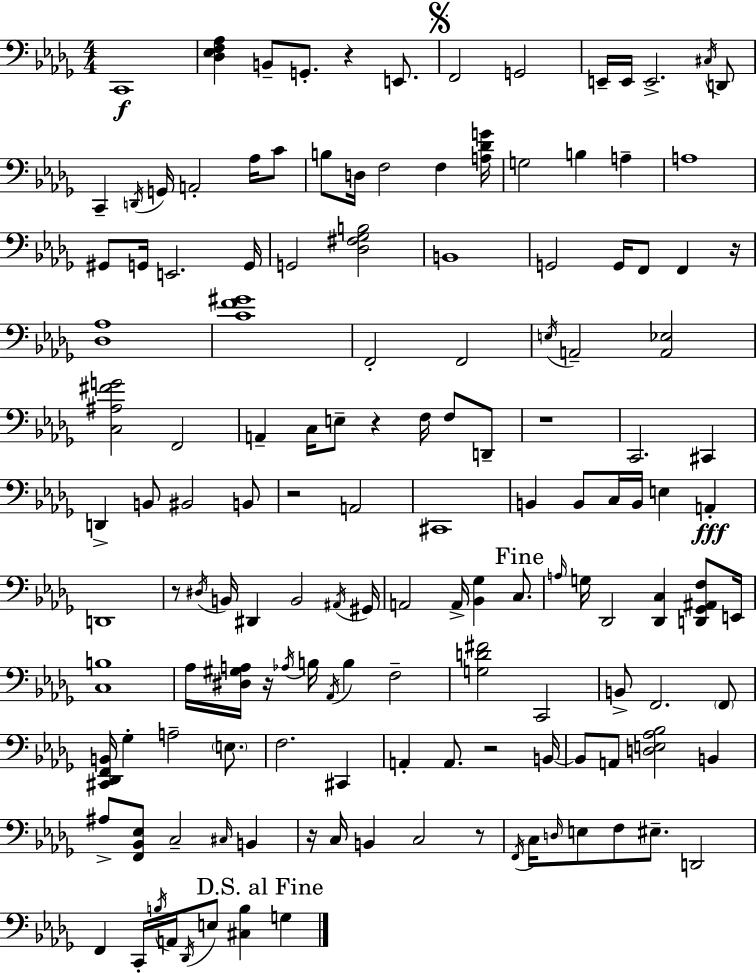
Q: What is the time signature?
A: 4/4